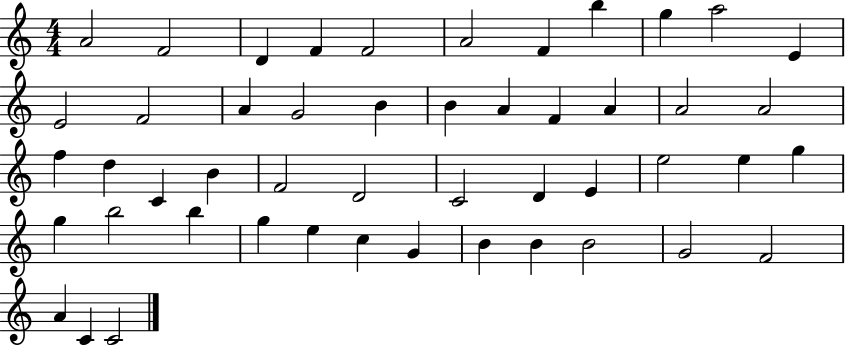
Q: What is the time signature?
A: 4/4